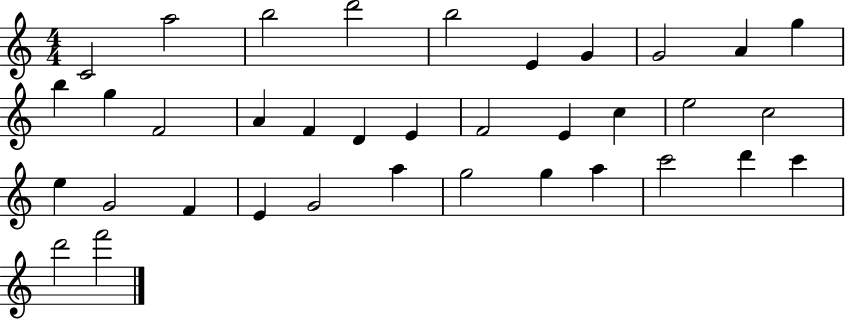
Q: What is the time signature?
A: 4/4